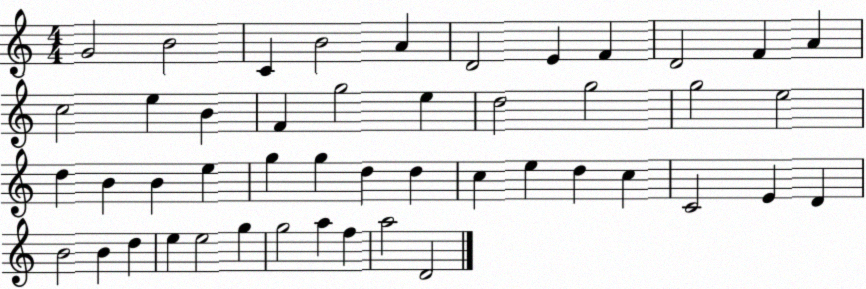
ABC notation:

X:1
T:
M:4/4
L:1/8
K:C
G4 B4 | C2 B4 A2 | D4 E2 F2 | D4 F2 A2 |
c4 e2 B2 | F2 g4 e2 | d4 g4 | g4 e4 |
d2 B2 B2 e2 | g2 g2 d2 d2 | c2 e2 d2 c2 | C4 E2 D2 |
B4 B2 d2 | e2 e4 g2 | g4 a2 f2 | a4 D4 |]